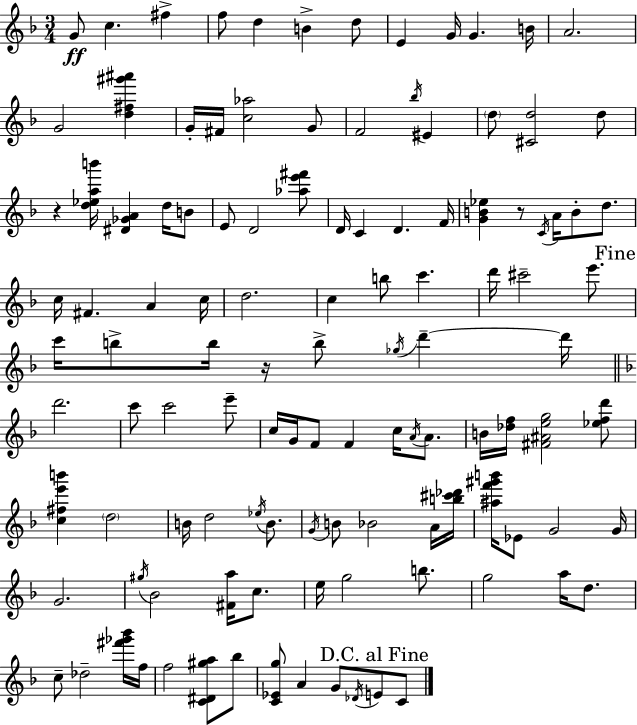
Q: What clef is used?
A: treble